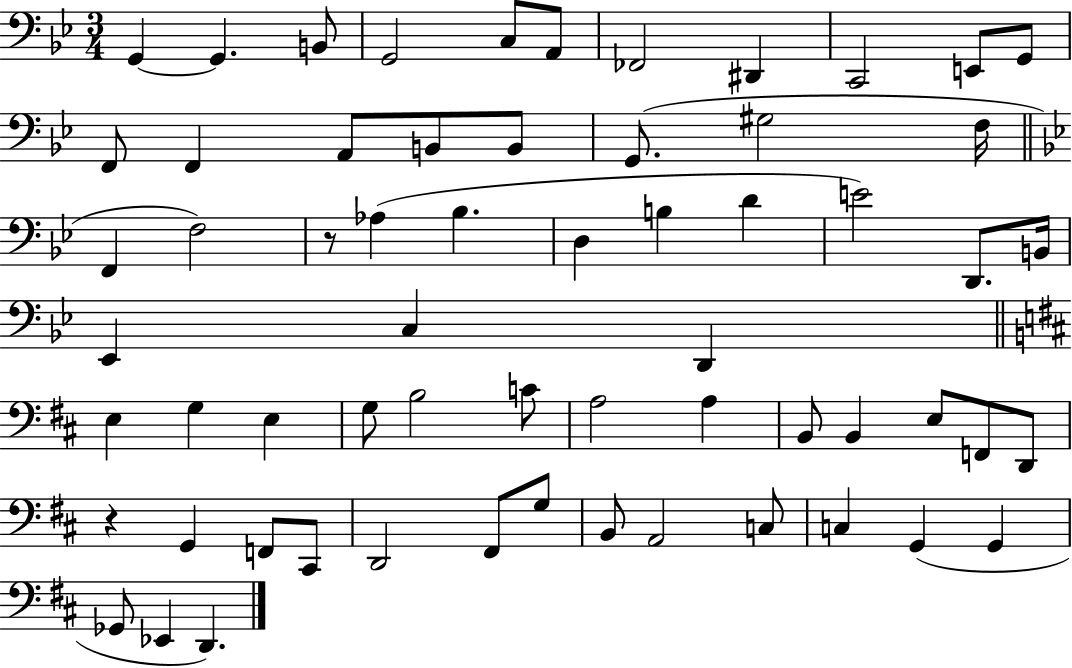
{
  \clef bass
  \numericTimeSignature
  \time 3/4
  \key bes \major
  g,4~ g,4. b,8 | g,2 c8 a,8 | fes,2 dis,4 | c,2 e,8 g,8 | \break f,8 f,4 a,8 b,8 b,8 | g,8.( gis2 f16 | \bar "||" \break \key g \minor f,4 f2) | r8 aes4( bes4. | d4 b4 d'4 | e'2) d,8. b,16 | \break ees,4 c4 d,4 | \bar "||" \break \key b \minor e4 g4 e4 | g8 b2 c'8 | a2 a4 | b,8 b,4 e8 f,8 d,8 | \break r4 g,4 f,8 cis,8 | d,2 fis,8 g8 | b,8 a,2 c8 | c4 g,4( g,4 | \break ges,8 ees,4 d,4.) | \bar "|."
}